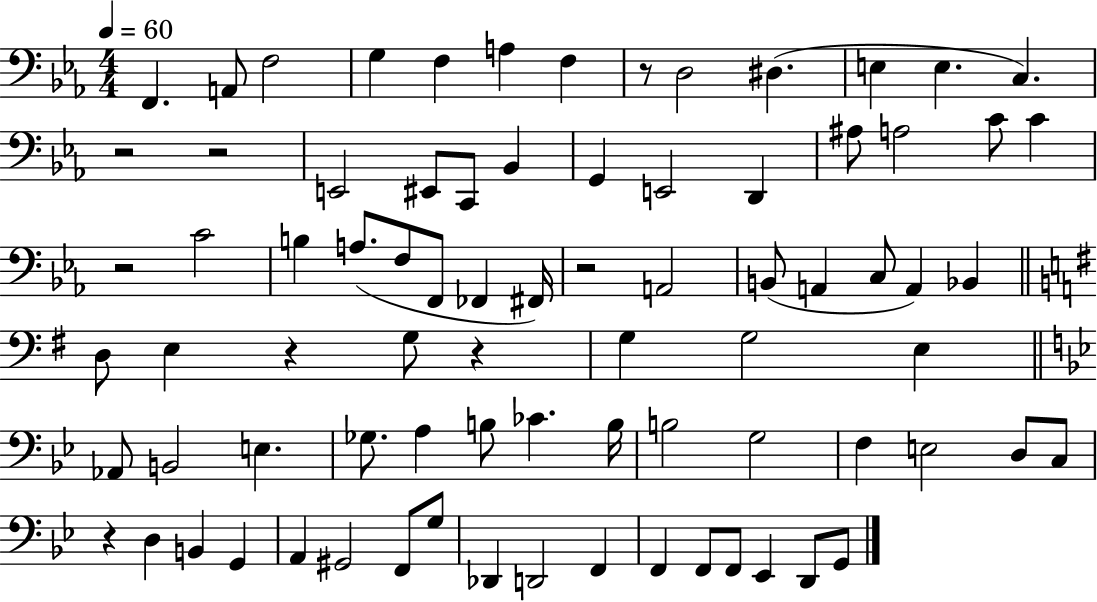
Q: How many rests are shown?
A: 8